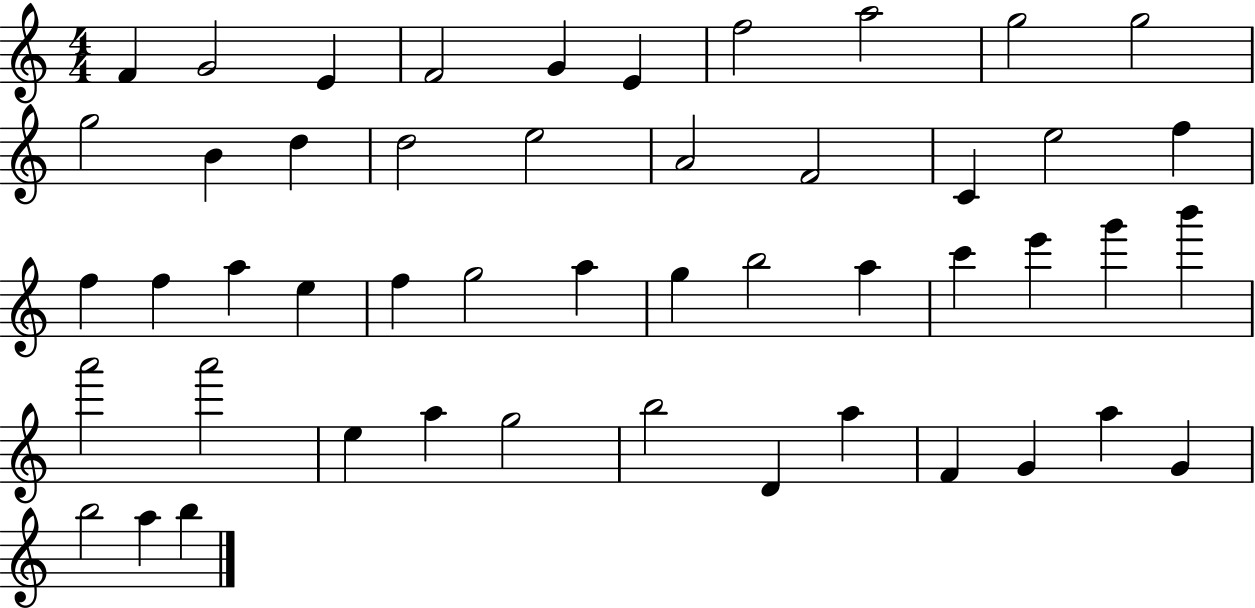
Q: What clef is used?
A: treble